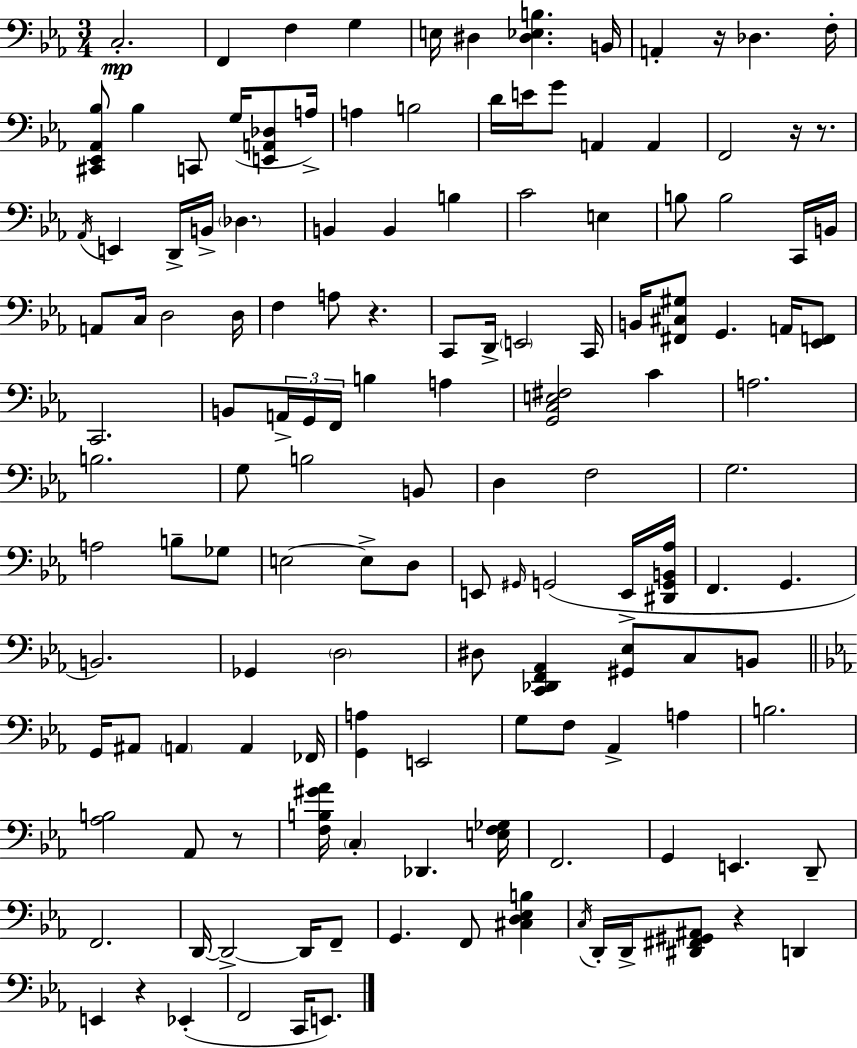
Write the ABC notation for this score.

X:1
T:
M:3/4
L:1/8
K:Eb clef=bass
!mp!.C,6 | F,,2 F,2 G,2 | =E,/2 ^D,2 [^D,_E,=B,]3 =B,,/2 | .=A,,2 z/2 _D,3 .F,/2 |
[^C,,E,,A,,B,] B,2 =C,, (G,/2 [=E,,=A,,_D,] !accent!=A,/2) | =A,2 =B,4 | D/2 =E/2 G =A,,2 =A,,2 | F,,4 z/2 z3/2 |
{/A,,/2} =E,,2 !accent!D,,/2 !accent!=B,,/2 _D,3 | =B,,2 =B,,2 =B,2 | C4 =E,2 | =B, =B,4 C,,/2 =B,,/2 |
=A,, C,/2 D,4 D,/2 | F,2 =A, z3 | C,, !accent!D,,/2 =E,,4 C,,/2 | =B,,/2 [^F,,^C,^G,] =G,,3 =A,,/2 [E,,=F,,] |
C,,6 | =B,, (3!accent!=A,,/2 G,,/2 F,,/2 =B,2 =A,2 | [G,,C,=E,^F,]4 C2 | =A,6 |
=B,6 | G, =B,4 =B,, | D,2 F,4 | G,6 |
=A,4 !tenuto!=B, _G, | =E,4- !accent!=E, D, | =E,, {^G,,/2} (=G,,4 !accent!=E,,/2 [^D,,=G,,=B,,A,]/2 | F,,3 G,,3 |
=B,,6) | _G,,2 D,4 | ^D, [C,,_D,,F,,A,,]2 [^G,,E,] C, =B,, ||
K:Cm clef=bass
G,,/2 ^A,, =A,,2 =A,,2 _F,,/2 | [G,,=A,]2 =E,,4 | G, F, !accent!A,,2 =A,2 | =B,6 |
[A,=B,]4 A,, z | [F,=B,^GA]/2 .C,2 _D,,3 [=E,F,_G,]/2 | F,,6 | G,,2 =E,,3 !tenuto!D,, |
F,,6 | D,,/2- !accent!D,,4- D,,/2 !tenuto!F,, | G,,3 F,, [^C,D,E,=B,]2 | {/C,/2} .D,,/2 !accent!D,,/2 [^D,,^F,,^G,,^A,,] z2 =D,,2 |
=E,,2 z2 (._E,,2 | F,,4 C,,/2 =E,,3/2) |]